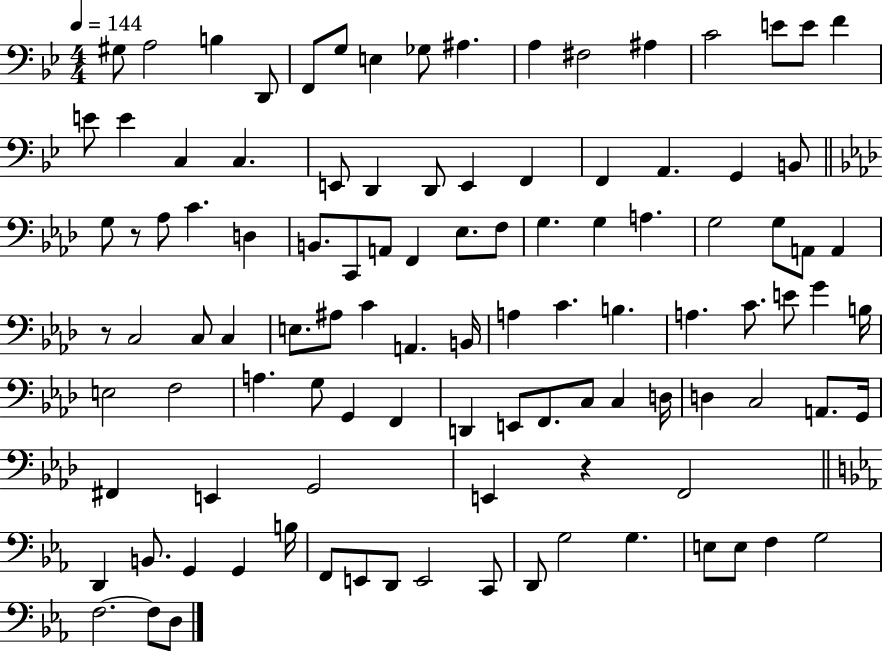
{
  \clef bass
  \numericTimeSignature
  \time 4/4
  \key bes \major
  \tempo 4 = 144
  gis8 a2 b4 d,8 | f,8 g8 e4 ges8 ais4. | a4 fis2 ais4 | c'2 e'8 e'8 f'4 | \break e'8 e'4 c4 c4. | e,8 d,4 d,8 e,4 f,4 | f,4 a,4. g,4 b,8 | \bar "||" \break \key aes \major g8 r8 aes8 c'4. d4 | b,8. c,8 a,8 f,4 ees8. f8 | g4. g4 a4. | g2 g8 a,8 a,4 | \break r8 c2 c8 c4 | e8. ais8 c'4 a,4. b,16 | a4 c'4. b4. | a4. c'8. e'8 g'4 b16 | \break e2 f2 | a4. g8 g,4 f,4 | d,4 e,8 f,8. c8 c4 d16 | d4 c2 a,8. g,16 | \break fis,4 e,4 g,2 | e,4 r4 f,2 | \bar "||" \break \key ees \major d,4 b,8. g,4 g,4 b16 | f,8 e,8 d,8 e,2 c,8 | d,8 g2 g4. | e8 e8 f4 g2 | \break f2.~ f8 d8 | \bar "|."
}